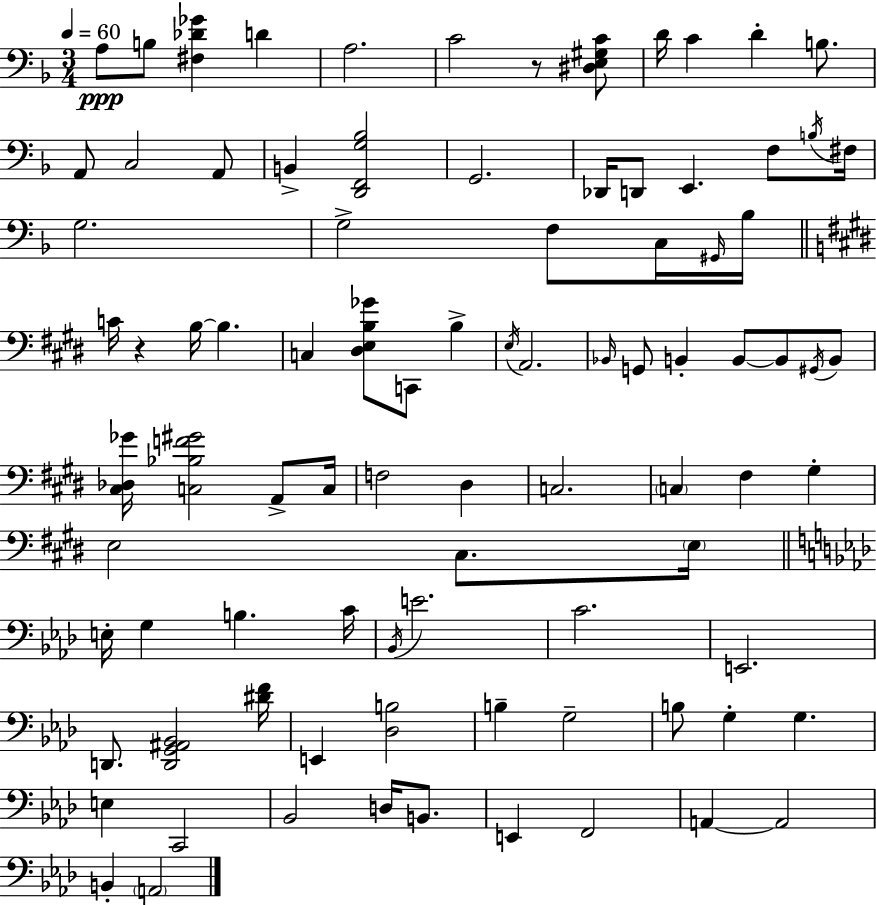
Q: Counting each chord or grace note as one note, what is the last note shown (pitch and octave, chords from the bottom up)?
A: A2